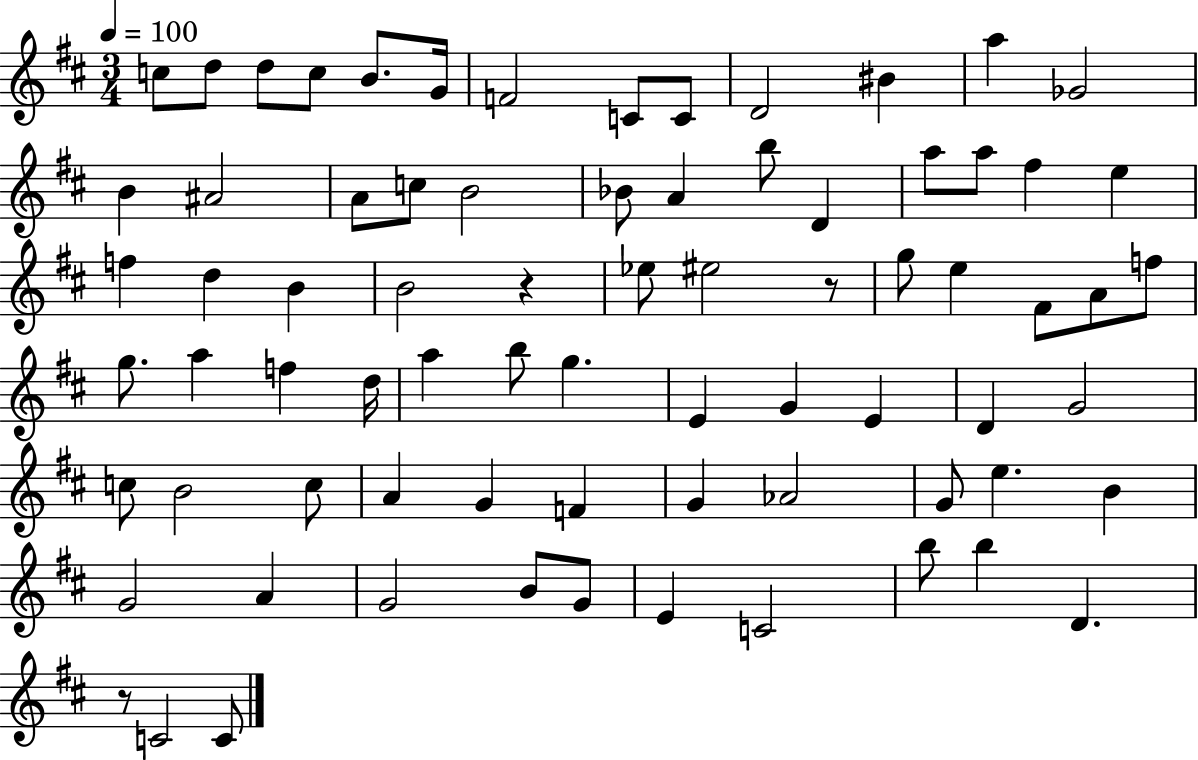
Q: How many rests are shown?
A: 3